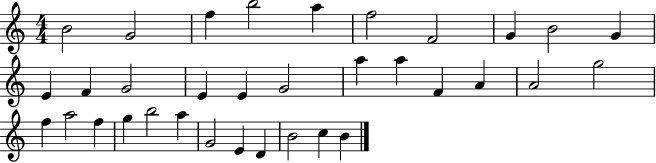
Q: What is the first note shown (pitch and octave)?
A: B4